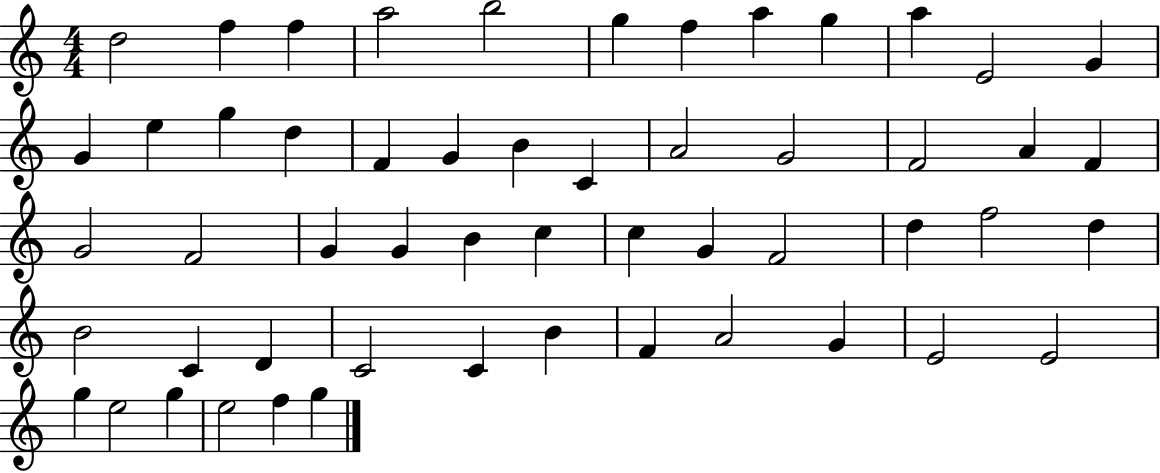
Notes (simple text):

D5/h F5/q F5/q A5/h B5/h G5/q F5/q A5/q G5/q A5/q E4/h G4/q G4/q E5/q G5/q D5/q F4/q G4/q B4/q C4/q A4/h G4/h F4/h A4/q F4/q G4/h F4/h G4/q G4/q B4/q C5/q C5/q G4/q F4/h D5/q F5/h D5/q B4/h C4/q D4/q C4/h C4/q B4/q F4/q A4/h G4/q E4/h E4/h G5/q E5/h G5/q E5/h F5/q G5/q